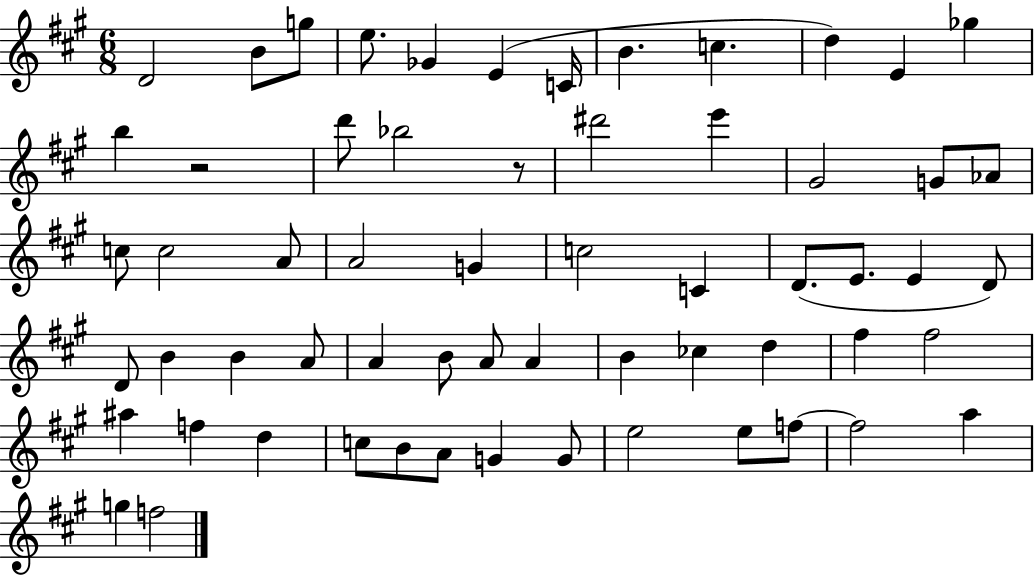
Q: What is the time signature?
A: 6/8